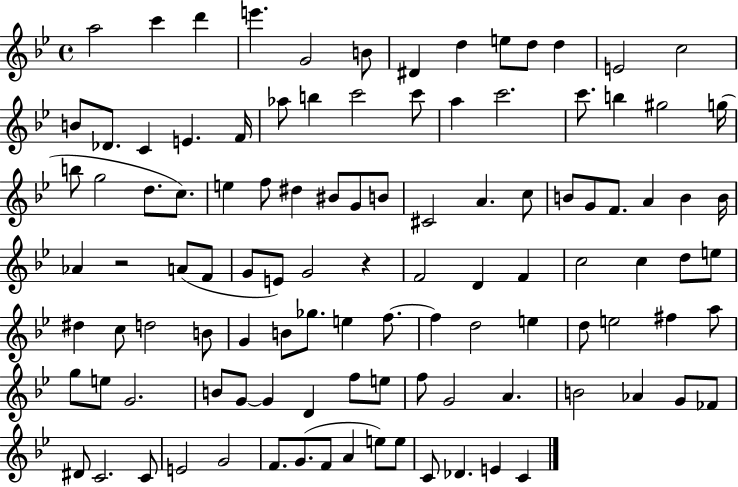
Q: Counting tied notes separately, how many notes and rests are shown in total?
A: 109